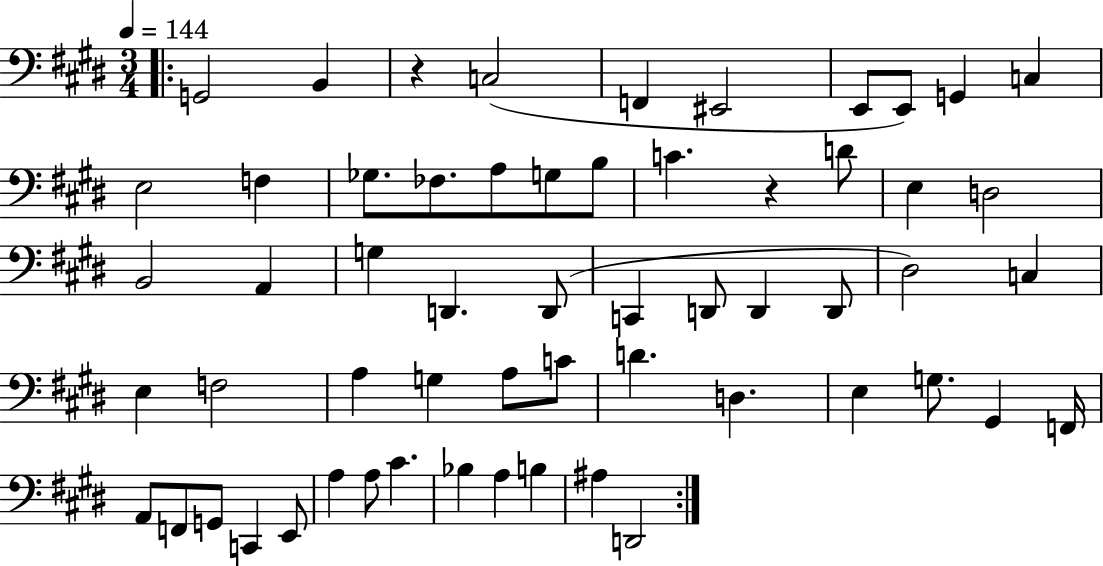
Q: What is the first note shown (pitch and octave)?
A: G2